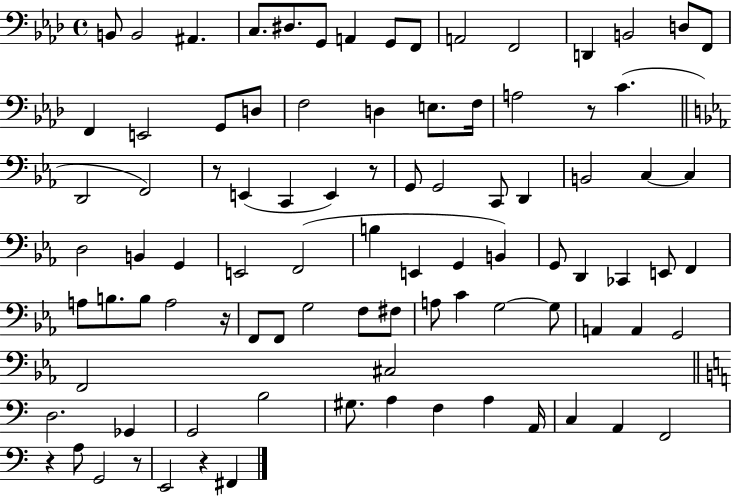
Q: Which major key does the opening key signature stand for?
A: Ab major